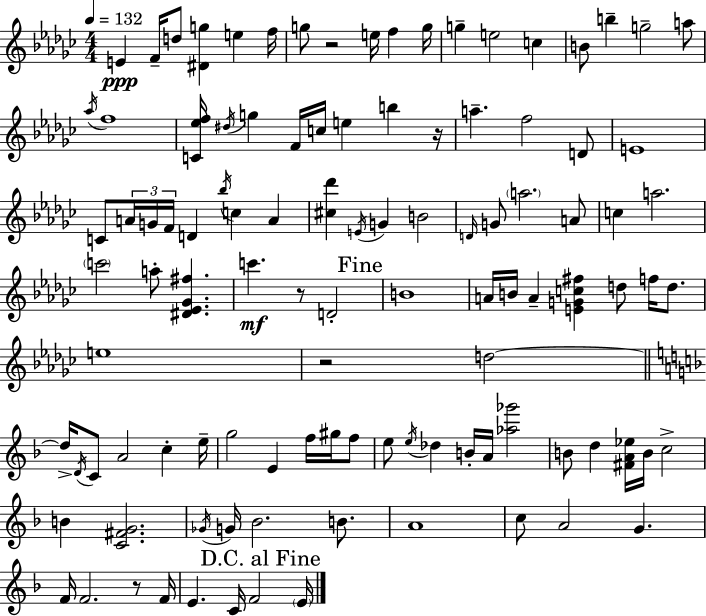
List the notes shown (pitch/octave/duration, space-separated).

E4/q F4/s D5/e [D#4,G5]/q E5/q F5/s G5/e R/h E5/s F5/q G5/s G5/q E5/h C5/q B4/e B5/q G5/h A5/e {Ab5/s} F5/w [C4,Eb5,F5]/s {D#5/s} G5/q F4/s C5/s E5/q B5/q R/s A5/q. F5/h D4/e E4/w C4/e 3(A4/s G4/s F4/s) D4/q {Bb5/s} C5/q A4/q [C#5,Db6]/q {E4/s} G4/q B4/h {D4/s} G4/e A5/h. A4/e C5/q A5/h. C6/h A5/e [D#4,Eb4,Gb4,F#5]/q. C6/q. R/e D4/h B4/w A4/s B4/s A4/q [E4,G4,C5,F#5]/q D5/e F5/s D5/e. E5/w R/h D5/h D5/s {D4/s} C4/e A4/h C5/q E5/s G5/h E4/q F5/s G#5/s F5/e E5/e {E5/s} Db5/q B4/s A4/s [Ab5,Gb6]/h B4/e D5/q [F#4,A4,Eb5]/s B4/s C5/h B4/q [C4,F#4,G4]/h. {Gb4/s} G4/s Bb4/h. B4/e. A4/w C5/e A4/h G4/q. F4/s F4/h. R/e F4/s E4/q. C4/s F4/h E4/s